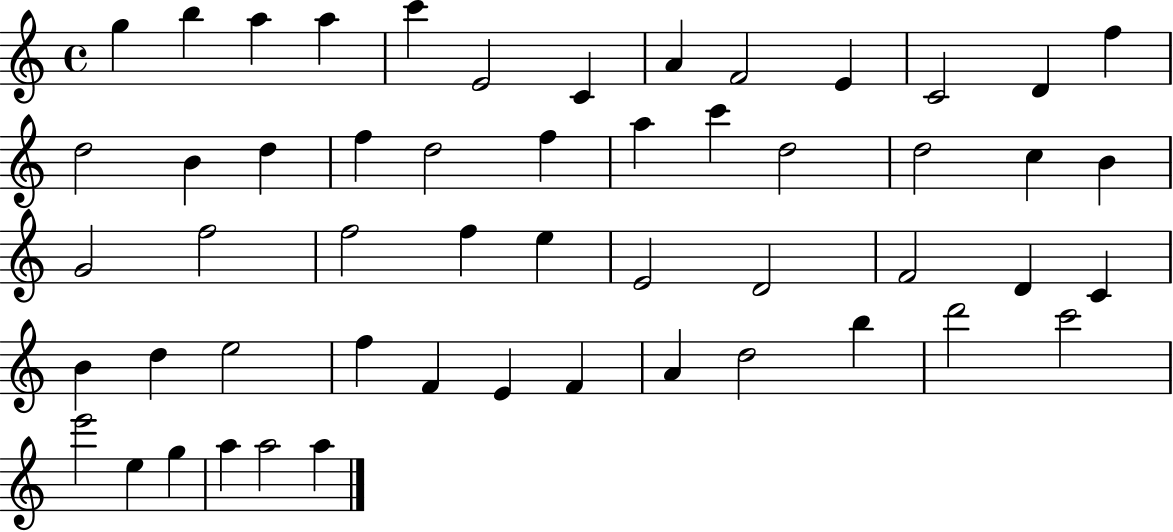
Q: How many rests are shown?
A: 0